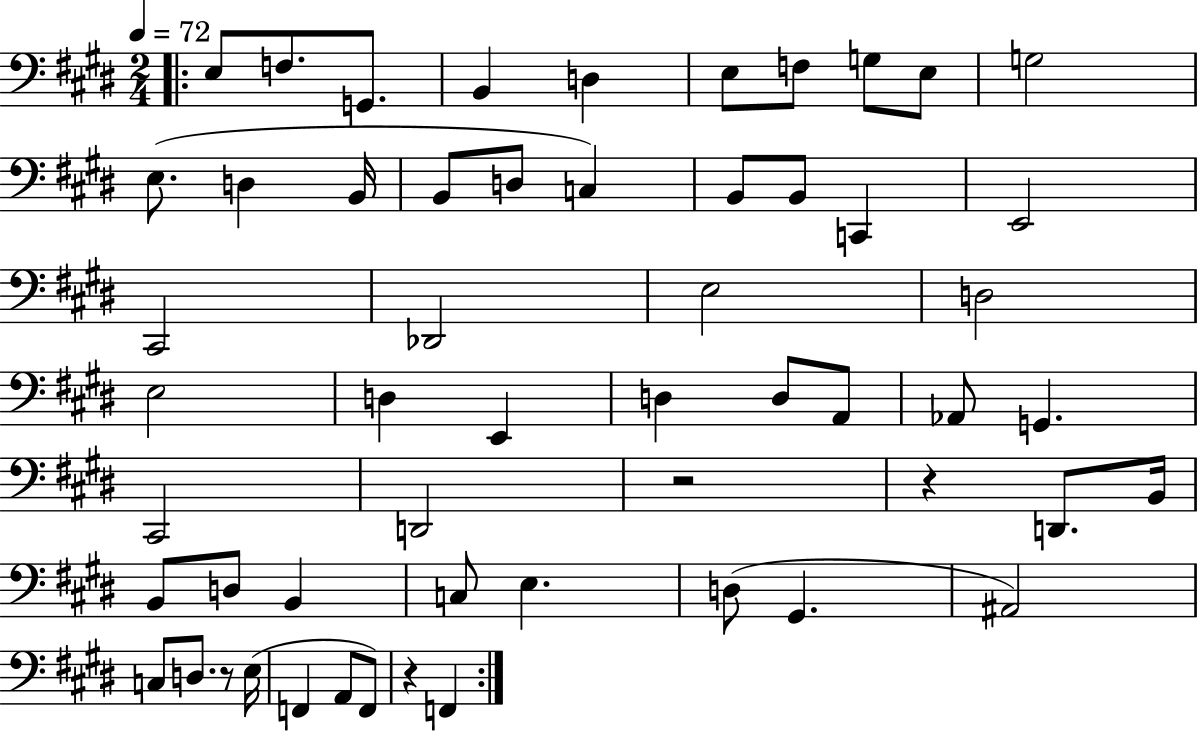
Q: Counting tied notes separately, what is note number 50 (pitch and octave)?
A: F2